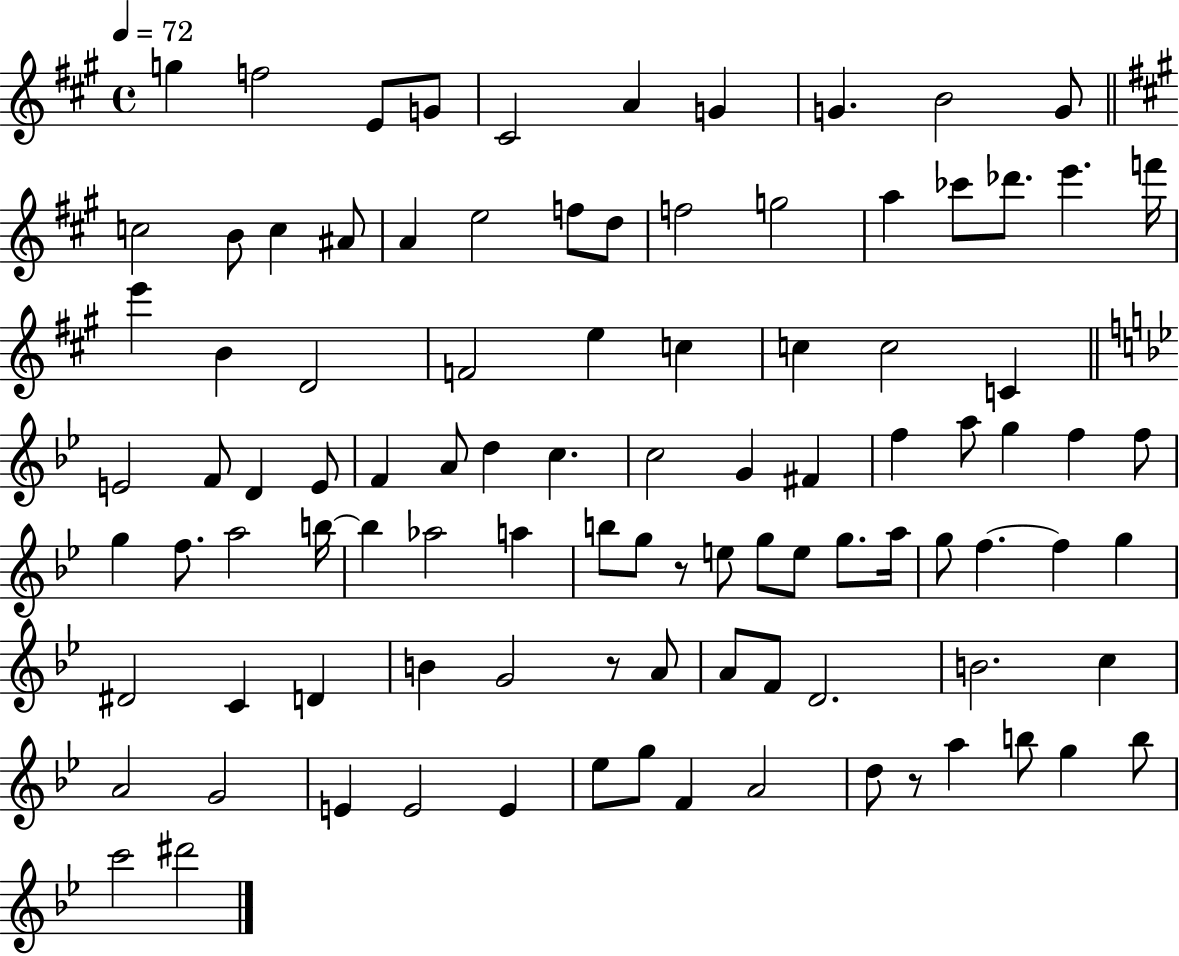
{
  \clef treble
  \time 4/4
  \defaultTimeSignature
  \key a \major
  \tempo 4 = 72
  g''4 f''2 e'8 g'8 | cis'2 a'4 g'4 | g'4. b'2 g'8 | \bar "||" \break \key a \major c''2 b'8 c''4 ais'8 | a'4 e''2 f''8 d''8 | f''2 g''2 | a''4 ces'''8 des'''8. e'''4. f'''16 | \break e'''4 b'4 d'2 | f'2 e''4 c''4 | c''4 c''2 c'4 | \bar "||" \break \key bes \major e'2 f'8 d'4 e'8 | f'4 a'8 d''4 c''4. | c''2 g'4 fis'4 | f''4 a''8 g''4 f''4 f''8 | \break g''4 f''8. a''2 b''16~ | b''4 aes''2 a''4 | b''8 g''8 r8 e''8 g''8 e''8 g''8. a''16 | g''8 f''4.~ f''4 g''4 | \break dis'2 c'4 d'4 | b'4 g'2 r8 a'8 | a'8 f'8 d'2. | b'2. c''4 | \break a'2 g'2 | e'4 e'2 e'4 | ees''8 g''8 f'4 a'2 | d''8 r8 a''4 b''8 g''4 b''8 | \break c'''2 dis'''2 | \bar "|."
}